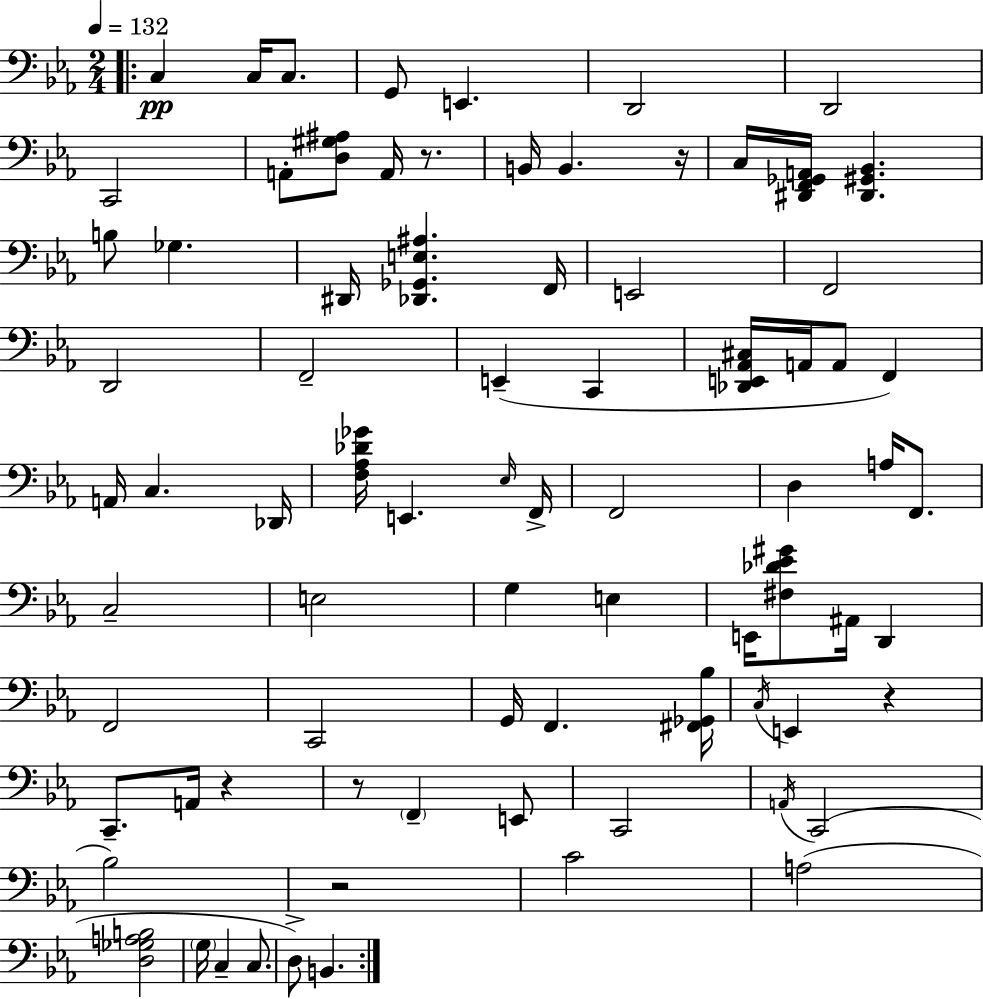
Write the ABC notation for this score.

X:1
T:
M:2/4
L:1/8
Q:1/4=132
K:Eb clef=bass
|: !pp!C,2 C,/2 C,3/2 | G,, =E,,3 | D,,4 | D,,4 |
C,,4 | .=A,, [D,^G,^A,] =A,,/2 z3/2 | =B,,/2 =B,,3 z/2 | C,/2 [^D,,F,,_G,,=A,,]/2 [^D,,^G,,B,,]3 |
=B, _G,3 | ^D,,/2 [_D,,_G,,=E,^A,]3 F,,/2 | =E,,4 | F,,4 |
D,,4 | !tenuto!F,,4 | (!tenuto!=E,,2 C,,2 | [_D,,=E,,A,,^C,]/2 =A,,/2 =A,, F,,2) |
=A,,/2 C,3 _D,,/2 | [F,A,_D_G]/2 =E,,3 {_E,/2} !accent!F,,/2 | F,,4 | D,2 =A,/2 F,,3/2 |
!tenuto!C,4 | =E,4 | G,2 =E,2 | =E,,/2 [^F,_D_E^G] ^A,,/2 =D,,2 |
F,,4 | C,,4 | G,,/2 F,,3 [^F,,_G,,B,]/2 | {/C,/2} =E,,2 z2 |
!tenuto!C,,3/2 =A,,/2 z2 | z !tenuto!F,,2 =E,, | C,,4 | {/=A,,/2} (C,,4 |
B,4) | z4 | C4 | (=A,4 |
[D,_G,=A,=B,]4 | G,/2 !tenuto!C,2 C,3/2 | !accent!D,) =B,,3 :|